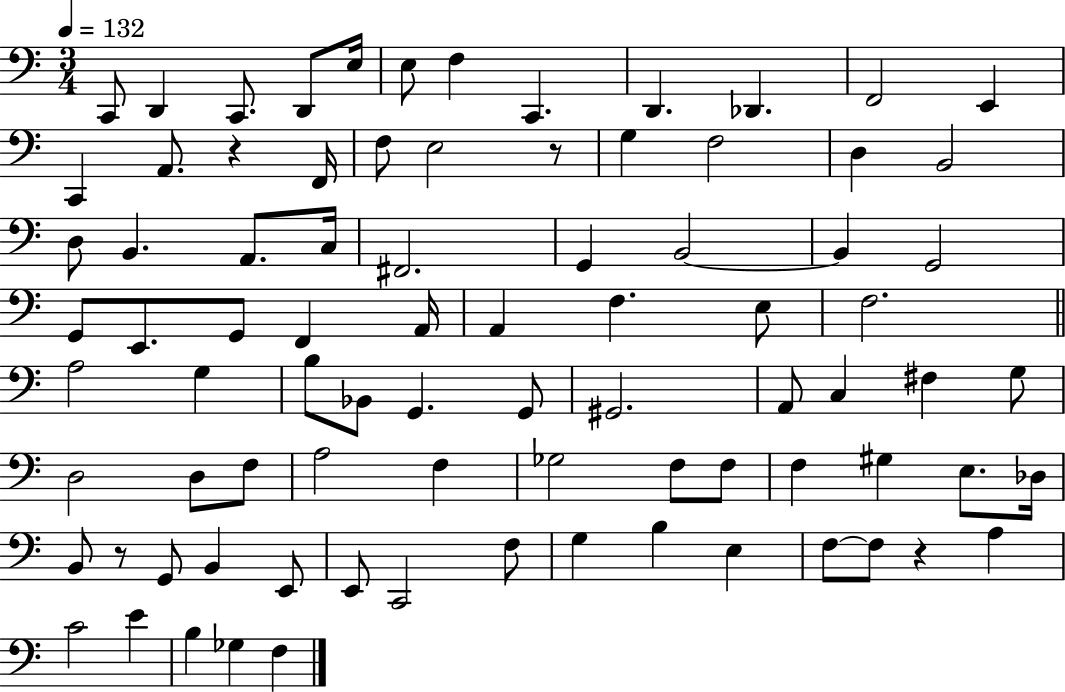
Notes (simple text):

C2/e D2/q C2/e. D2/e E3/s E3/e F3/q C2/q. D2/q. Db2/q. F2/h E2/q C2/q A2/e. R/q F2/s F3/e E3/h R/e G3/q F3/h D3/q B2/h D3/e B2/q. A2/e. C3/s F#2/h. G2/q B2/h B2/q G2/h G2/e E2/e. G2/e F2/q A2/s A2/q F3/q. E3/e F3/h. A3/h G3/q B3/e Bb2/e G2/q. G2/e G#2/h. A2/e C3/q F#3/q G3/e D3/h D3/e F3/e A3/h F3/q Gb3/h F3/e F3/e F3/q G#3/q E3/e. Db3/s B2/e R/e G2/e B2/q E2/e E2/e C2/h F3/e G3/q B3/q E3/q F3/e F3/e R/q A3/q C4/h E4/q B3/q Gb3/q F3/q